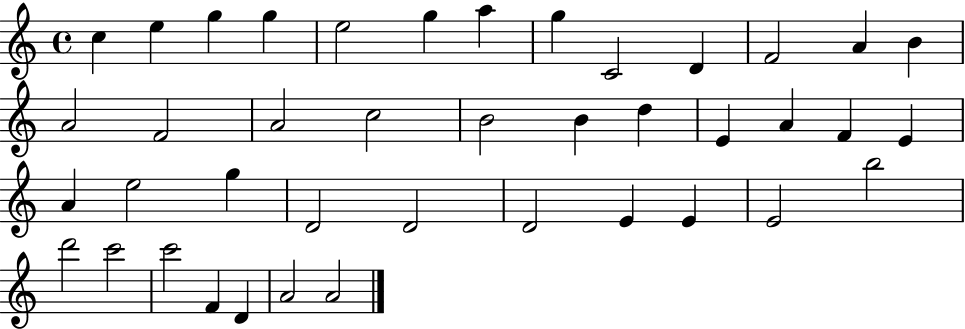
X:1
T:
M:C
L:1/8
K:C
c2 e2 g2 g2 | e4 g2 a2 | g2 C4 D2 | F4 A2 B2 |
A4 F4 | A4 c4 | B4 B2 d2 | E2 A2 F2 E2 |
A2 e4 g2 | D4 D4 | D4 E2 E2 | E4 b4 |
d'4 c'4 | c'4 F2 D2 | A4 A4 |]